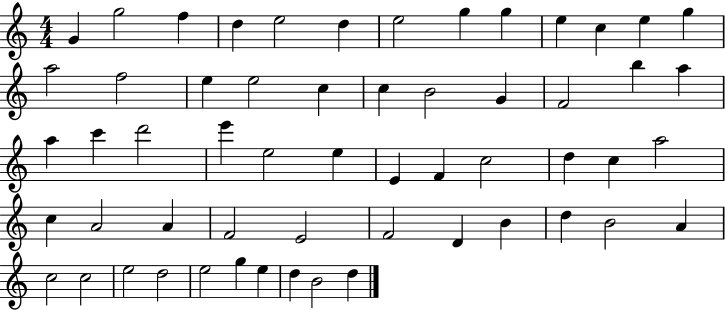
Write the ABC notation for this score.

X:1
T:
M:4/4
L:1/8
K:C
G2 g4 f2 | d2 e4 d2 | e4 g2 g2 | e2 c2 e2 g2 |
a4 f4 | e2 e4 c2 | c2 B4 G2 | F4 b2 a2 |
a2 c'2 d'4 | e'2 e4 e2 | E2 F2 c4 | d2 c2 a4 |
c2 A4 A2 | F4 E4 | F4 D2 B2 | d2 B4 A2 |
c4 c4 | e4 d4 | e4 g2 e2 | d2 B4 d2 |]